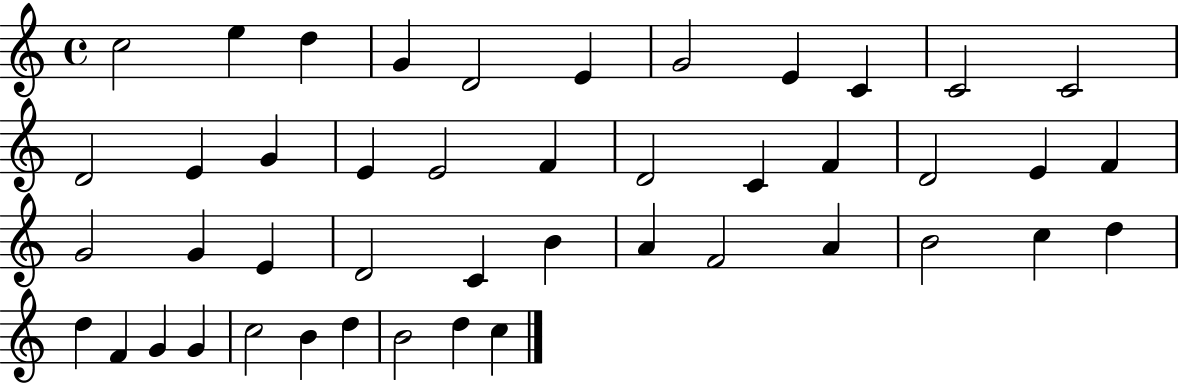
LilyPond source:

{
  \clef treble
  \time 4/4
  \defaultTimeSignature
  \key c \major
  c''2 e''4 d''4 | g'4 d'2 e'4 | g'2 e'4 c'4 | c'2 c'2 | \break d'2 e'4 g'4 | e'4 e'2 f'4 | d'2 c'4 f'4 | d'2 e'4 f'4 | \break g'2 g'4 e'4 | d'2 c'4 b'4 | a'4 f'2 a'4 | b'2 c''4 d''4 | \break d''4 f'4 g'4 g'4 | c''2 b'4 d''4 | b'2 d''4 c''4 | \bar "|."
}